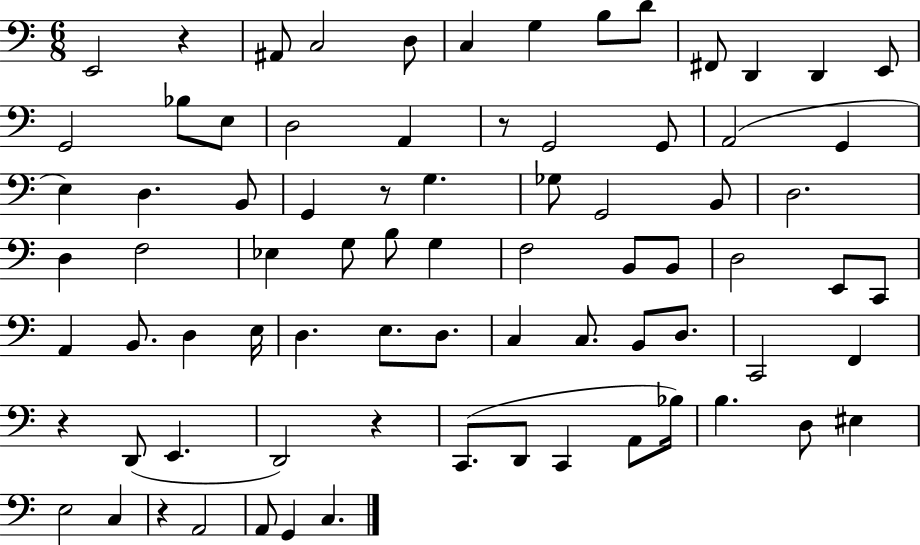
E2/h R/q A#2/e C3/h D3/e C3/q G3/q B3/e D4/e F#2/e D2/q D2/q E2/e G2/h Bb3/e E3/e D3/h A2/q R/e G2/h G2/e A2/h G2/q E3/q D3/q. B2/e G2/q R/e G3/q. Gb3/e G2/h B2/e D3/h. D3/q F3/h Eb3/q G3/e B3/e G3/q F3/h B2/e B2/e D3/h E2/e C2/e A2/q B2/e. D3/q E3/s D3/q. E3/e. D3/e. C3/q C3/e. B2/e D3/e. C2/h F2/q R/q D2/e E2/q. D2/h R/q C2/e. D2/e C2/q A2/e Bb3/s B3/q. D3/e E#3/q E3/h C3/q R/q A2/h A2/e G2/q C3/q.